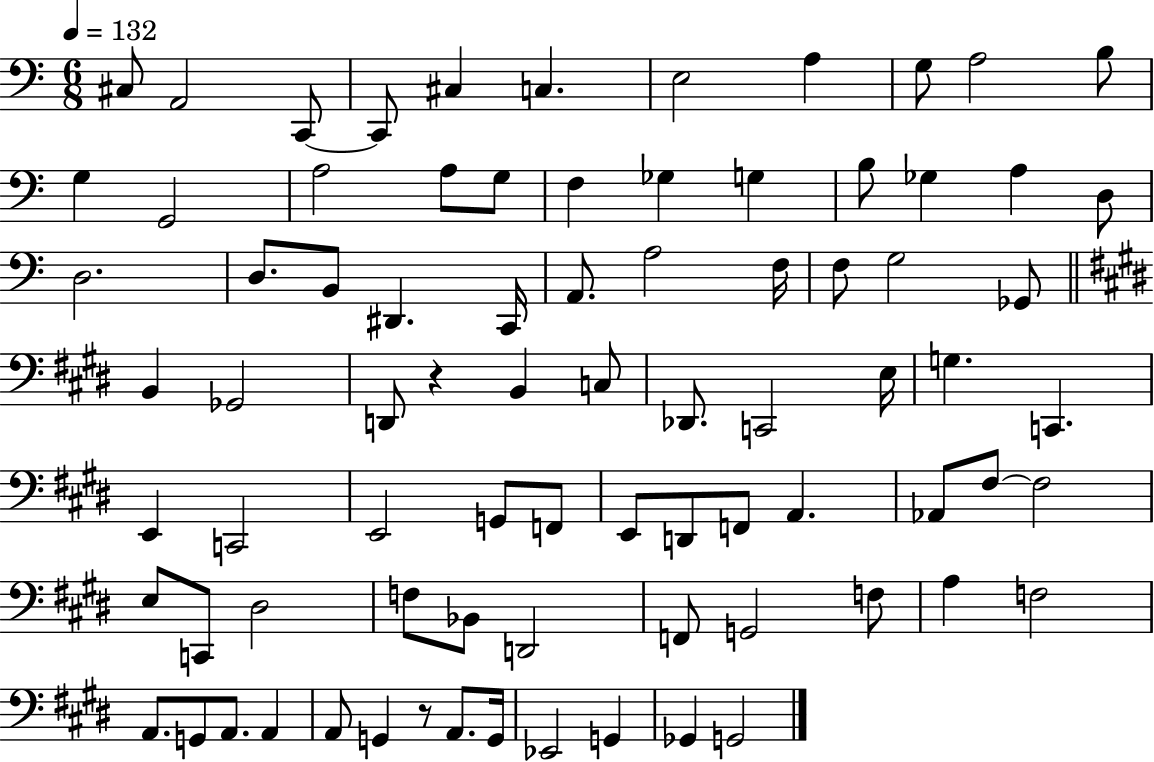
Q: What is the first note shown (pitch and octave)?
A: C#3